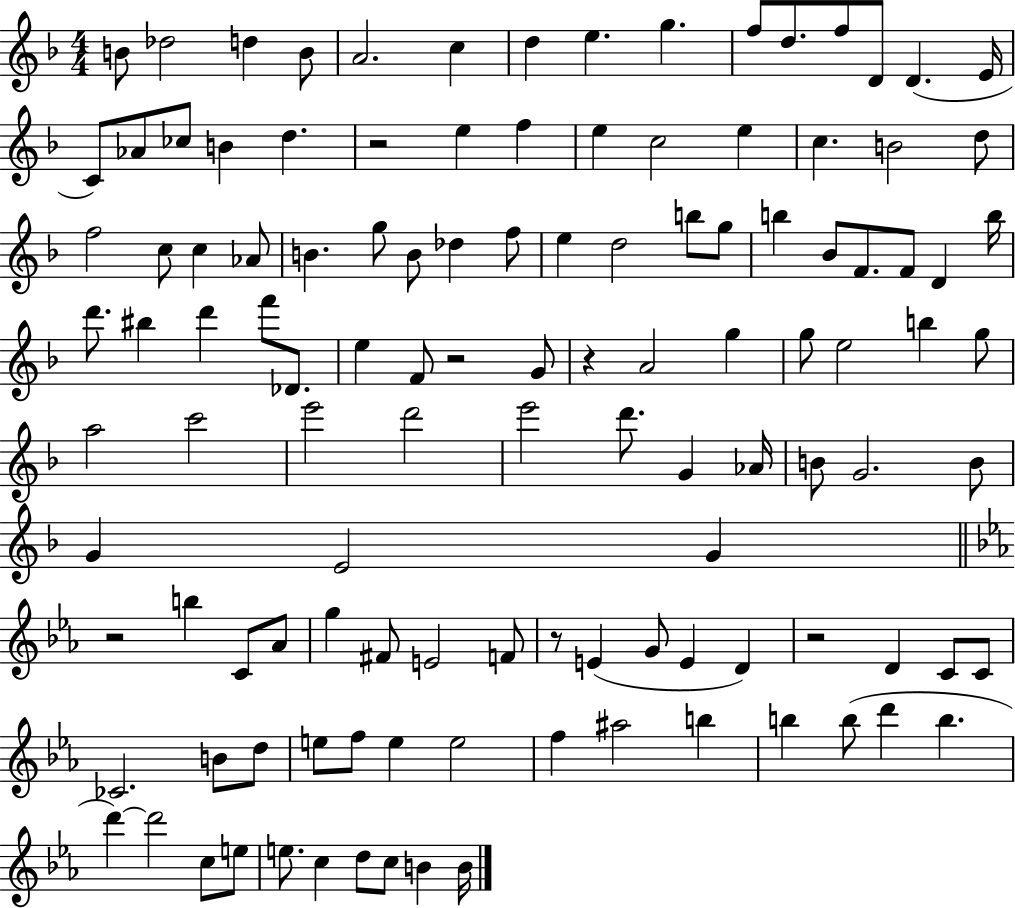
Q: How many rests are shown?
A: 6